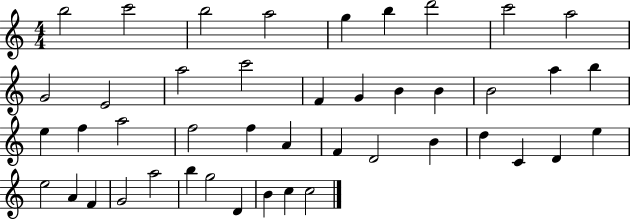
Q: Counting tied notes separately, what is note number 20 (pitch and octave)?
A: B5